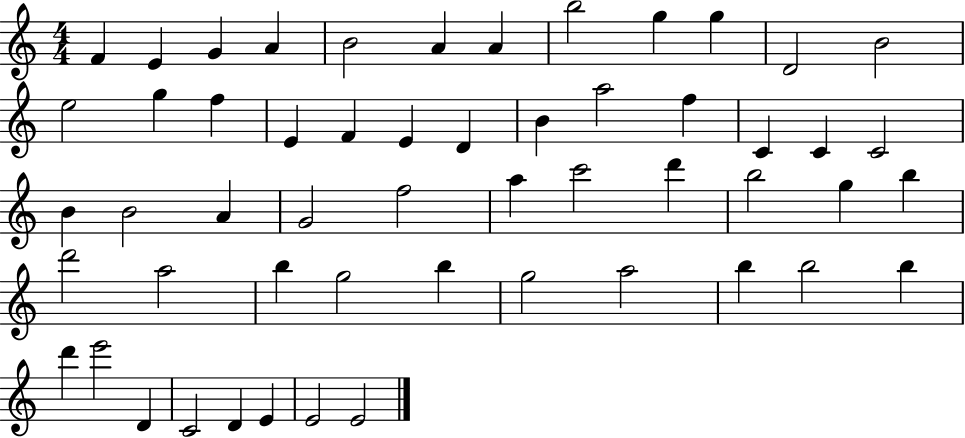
F4/q E4/q G4/q A4/q B4/h A4/q A4/q B5/h G5/q G5/q D4/h B4/h E5/h G5/q F5/q E4/q F4/q E4/q D4/q B4/q A5/h F5/q C4/q C4/q C4/h B4/q B4/h A4/q G4/h F5/h A5/q C6/h D6/q B5/h G5/q B5/q D6/h A5/h B5/q G5/h B5/q G5/h A5/h B5/q B5/h B5/q D6/q E6/h D4/q C4/h D4/q E4/q E4/h E4/h